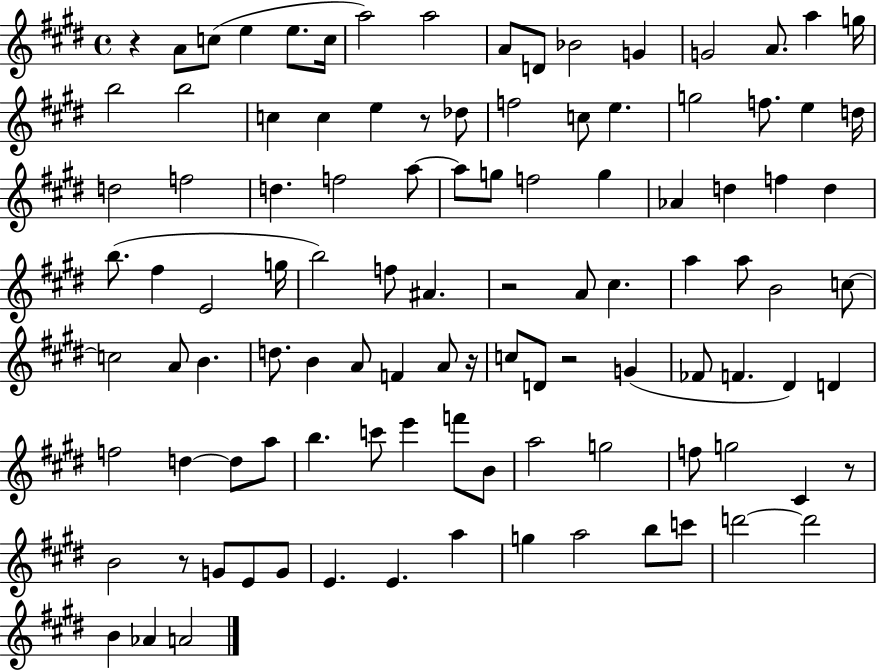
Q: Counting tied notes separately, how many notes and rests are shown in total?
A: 106